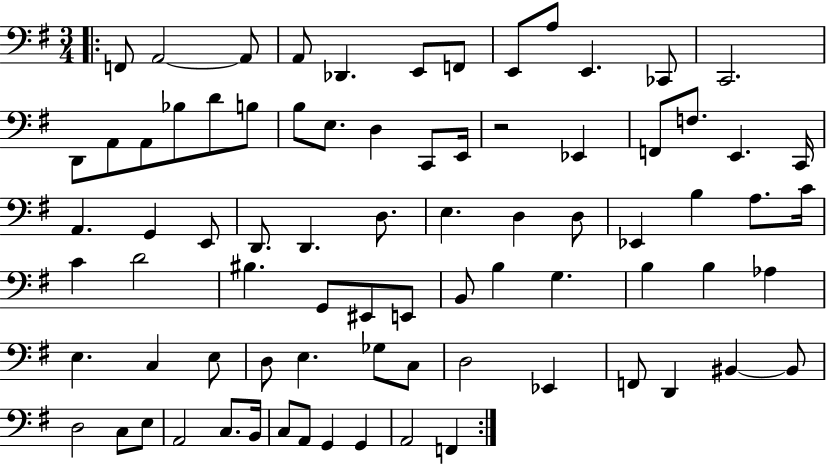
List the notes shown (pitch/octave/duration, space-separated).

F2/e A2/h A2/e A2/e Db2/q. E2/e F2/e E2/e A3/e E2/q. Cb2/e C2/h. D2/e A2/e A2/e Bb3/e D4/e B3/e B3/e E3/e. D3/q C2/e E2/s R/h Eb2/q F2/e F3/e. E2/q. C2/s A2/q. G2/q E2/e D2/e. D2/q. D3/e. E3/q. D3/q D3/e Eb2/q B3/q A3/e. C4/s C4/q D4/h B#3/q. G2/e E#2/e E2/e B2/e B3/q G3/q. B3/q B3/q Ab3/q E3/q. C3/q E3/e D3/e E3/q. Gb3/e C3/e D3/h Eb2/q F2/e D2/q B#2/q B#2/e D3/h C3/e E3/e A2/h C3/e. B2/s C3/e A2/e G2/q G2/q A2/h F2/q